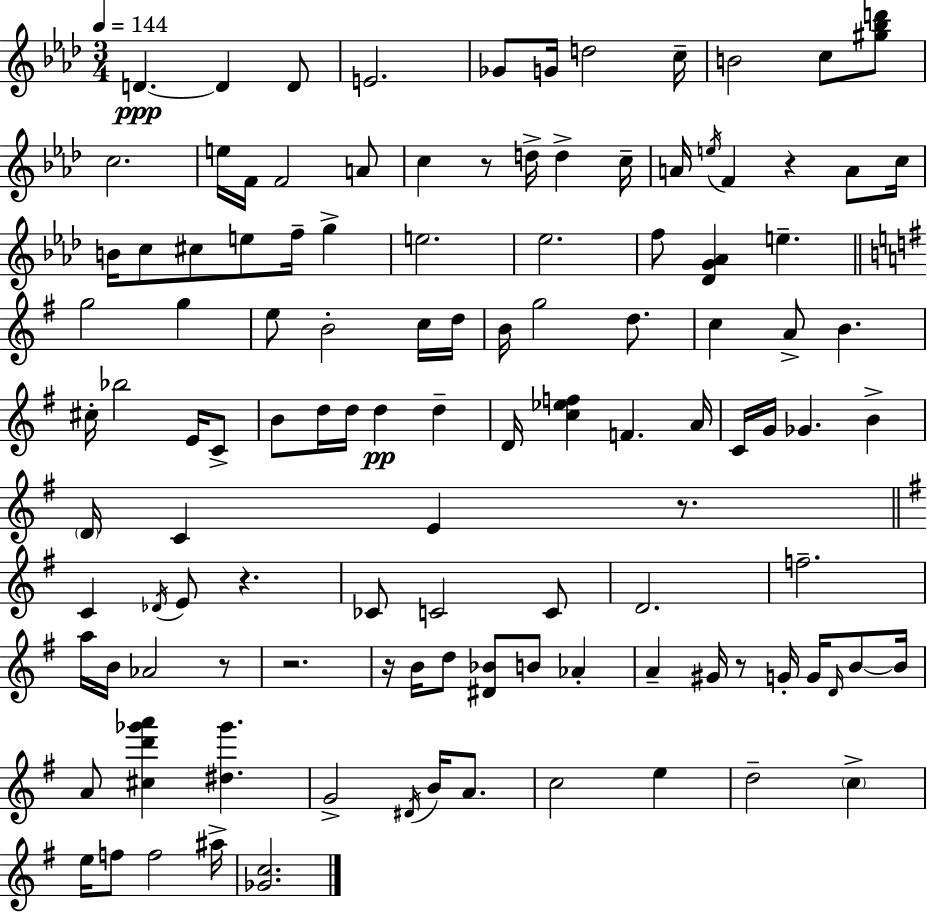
D4/q. D4/q D4/e E4/h. Gb4/e G4/s D5/h C5/s B4/h C5/e [G#5,Bb5,D6]/e C5/h. E5/s F4/s F4/h A4/e C5/q R/e D5/s D5/q C5/s A4/s {E5/s} F4/q R/q A4/e C5/s B4/s C5/e C#5/e E5/e F5/s G5/q E5/h. Eb5/h. F5/e [Db4,G4,Ab4]/q E5/q. G5/h G5/q E5/e B4/h C5/s D5/s B4/s G5/h D5/e. C5/q A4/e B4/q. C#5/s Bb5/h E4/s C4/e B4/e D5/s D5/s D5/q D5/q D4/s [C5,Eb5,F5]/q F4/q. A4/s C4/s G4/s Gb4/q. B4/q D4/s C4/q E4/q R/e. C4/q {Db4/s} E4/e R/q. Cb4/e C4/h C4/e D4/h. F5/h. A5/s B4/s Ab4/h R/e R/h. R/s B4/s D5/e [D#4,Bb4]/e B4/e Ab4/q A4/q G#4/s R/e G4/s G4/s {D4/s} B4/e B4/s A4/e [C#5,D6,Gb6,A6]/q [D#5,Gb6]/q. G4/h {D#4/s} B4/s A4/e. C5/h E5/q D5/h C5/q E5/s F5/e F5/h A#5/s [Gb4,C5]/h.